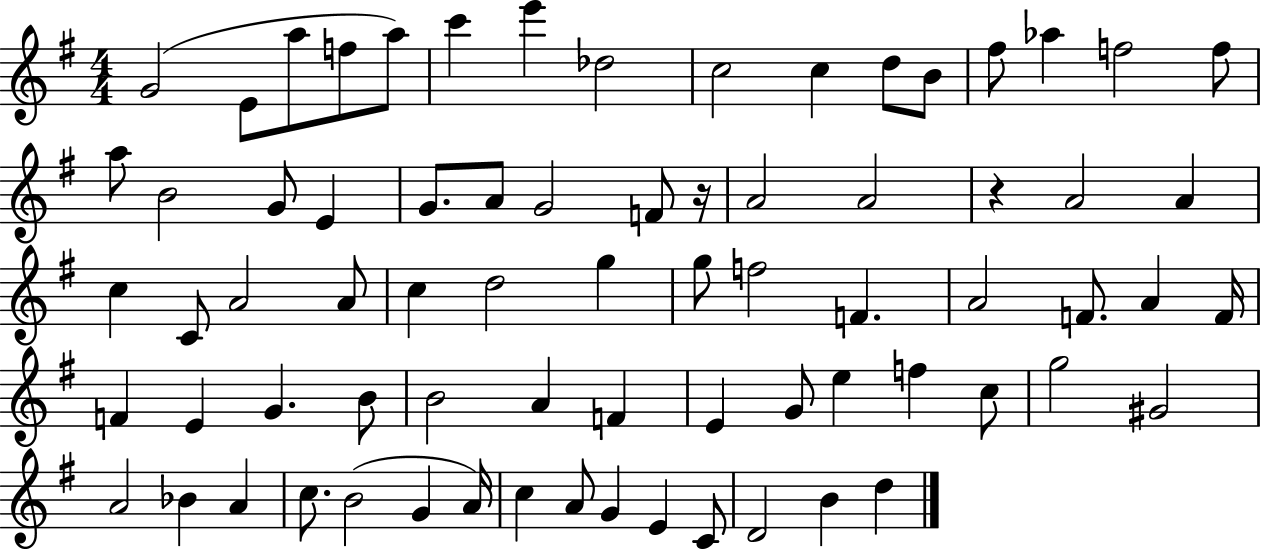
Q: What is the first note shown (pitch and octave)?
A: G4